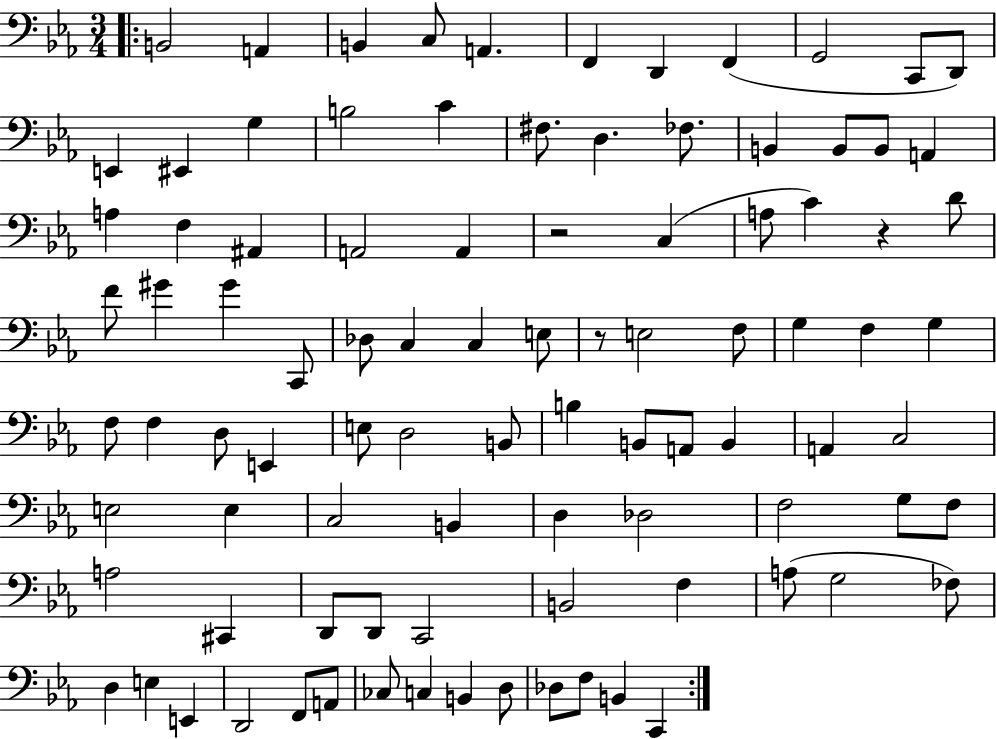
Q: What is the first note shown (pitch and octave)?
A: B2